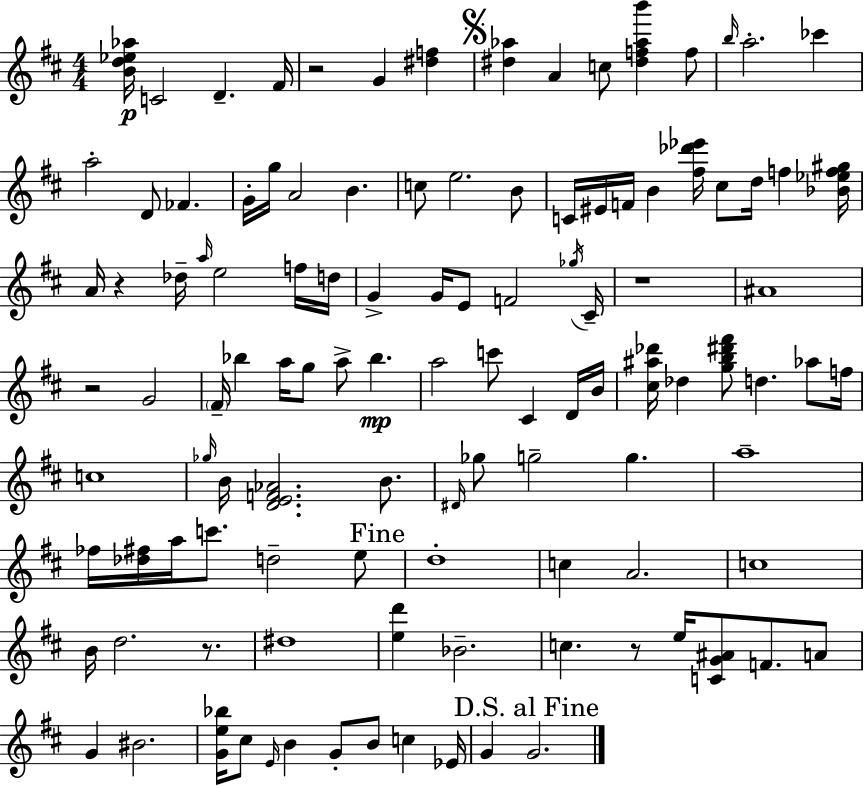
[B4,D5,Eb5,Ab5]/s C4/h D4/q. F#4/s R/h G4/q [D#5,F5]/q [D#5,Ab5]/q A4/q C5/e [D#5,F5,Ab5,B6]/q F5/e {B5/s} A5/h. Cb6/q A5/h D4/e Fb4/q. G4/s G5/s A4/h B4/q. C5/e E5/h. B4/e C4/s E#4/s F4/s B4/q [F#5,Db6,Eb6]/s C#5/e D5/s F5/q [Bb4,Eb5,F5,G#5]/s A4/s R/q Db5/s {A5/s} E5/h F5/s D5/s G4/q G4/s E4/e F4/h {Gb5/s} C#4/s R/w A#4/w R/h G4/h F#4/s Bb5/q A5/s G5/e A5/e Bb5/q. A5/h C6/e C#4/q D4/s B4/s [C#5,A#5,Db6]/s Db5/q [G5,B5,D#6,F#6]/e D5/q. Ab5/e F5/s C5/w {Gb5/s} B4/s [D4,E4,F4,Ab4]/h. B4/e. {D#4/s} Gb5/e G5/h G5/q. A5/w Fb5/s [Db5,F#5]/s A5/s C6/e. D5/h E5/e D5/w C5/q A4/h. C5/w B4/s D5/h. R/e. D#5/w [E5,D6]/q Bb4/h. C5/q. R/e E5/s [C4,G4,A#4]/e F4/e. A4/e G4/q B#4/h. [G4,E5,Bb5]/s C#5/e {E4/s} B4/q G4/e B4/e C5/q Eb4/s G4/q G4/h.